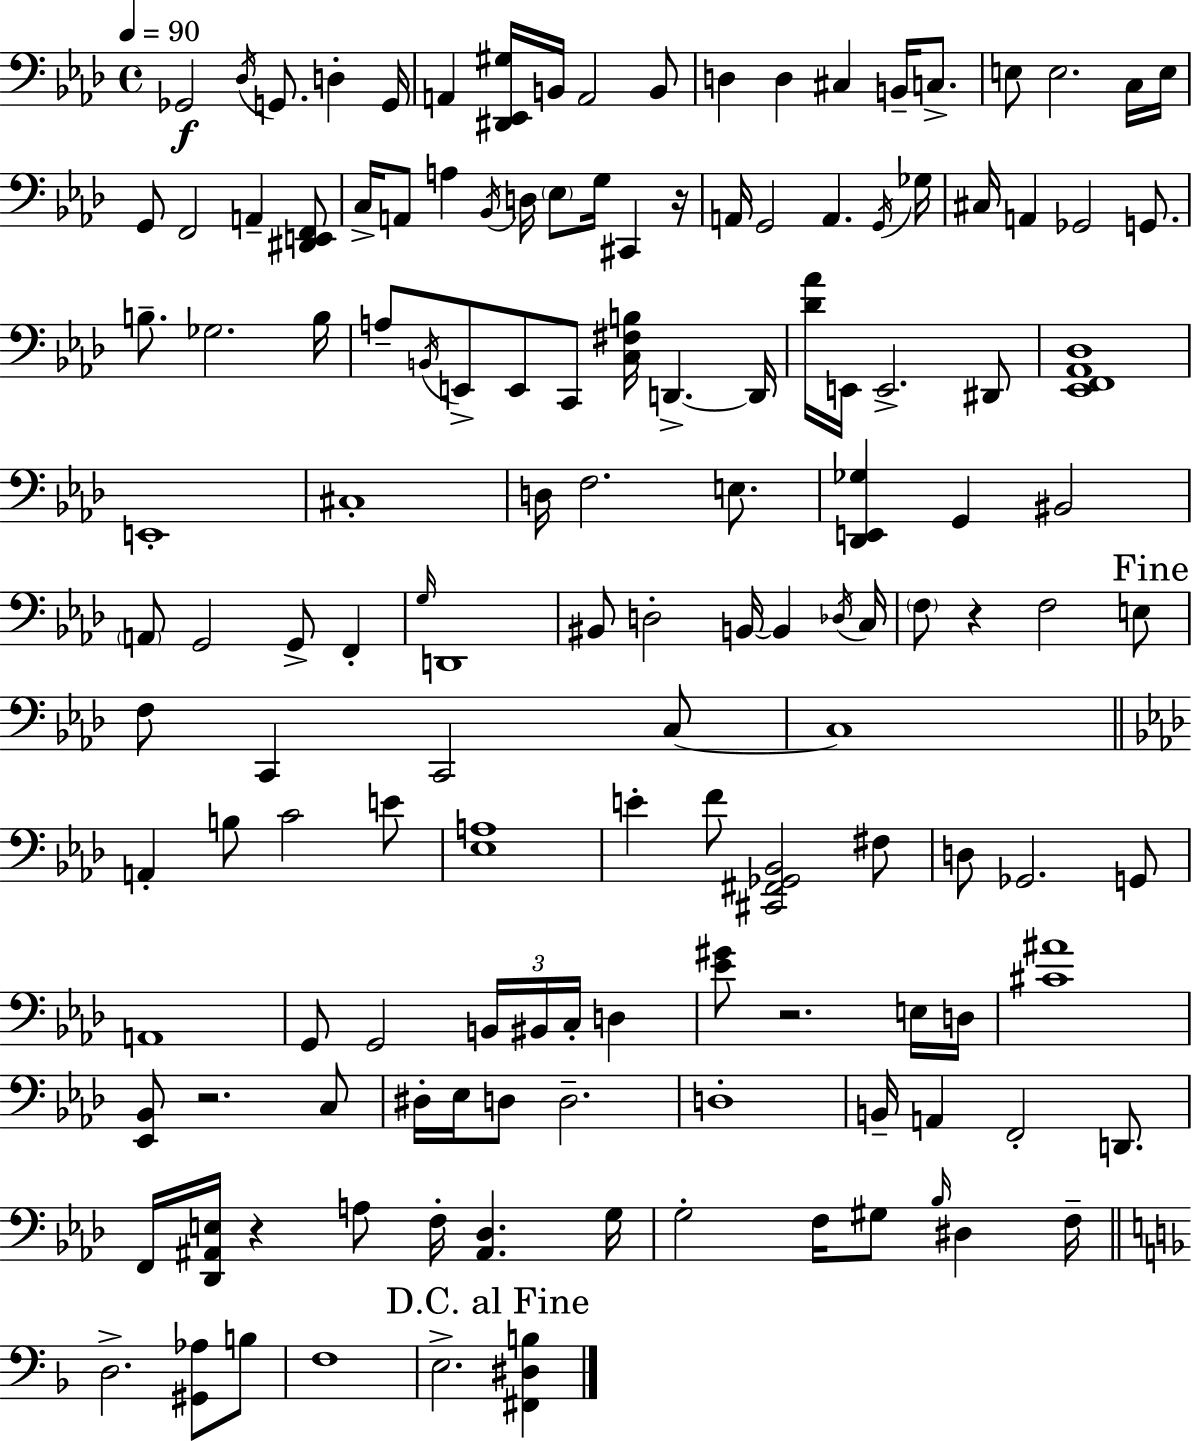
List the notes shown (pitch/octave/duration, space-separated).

Gb2/h {Db3/s} G2/e. D3/q G2/s A2/q [D#2,Eb2,G#3]/s B2/s A2/h B2/e D3/q D3/q C#3/q B2/s C3/e. E3/e E3/h. C3/s E3/s G2/e F2/h A2/q [D#2,E2,F2]/e C3/s A2/e A3/q {Bb2/s} D3/s Eb3/e G3/s C#2/q R/s A2/s G2/h A2/q. {G2/s} Gb3/s C#3/s A2/q Gb2/h G2/e. B3/e. Gb3/h. B3/s A3/e {B2/s} E2/e E2/e C2/e [C3,F#3,B3]/s D2/q. D2/s [Db4,Ab4]/s E2/s E2/h. D#2/e [Eb2,F2,Ab2,Db3]/w E2/w C#3/w D3/s F3/h. E3/e. [Db2,E2,Gb3]/q G2/q B#2/h A2/e G2/h G2/e F2/q {G3/s} D2/w B#2/e D3/h B2/s B2/q {Db3/s} C3/s F3/e R/q F3/h E3/e F3/e C2/q C2/h C3/e C3/w A2/q B3/e C4/h E4/e [Eb3,A3]/w E4/q F4/e [C#2,F#2,Gb2,Bb2]/h F#3/e D3/e Gb2/h. G2/e A2/w G2/e G2/h 3(B2/s B#2/s C3/s) D3/q [Eb4,G#4]/e R/h. E3/s D3/s [C#4,A#4]/w [Eb2,Bb2]/e R/h. C3/e D#3/s Eb3/s D3/e D3/h. D3/w B2/s A2/q F2/h D2/e. F2/s [Db2,A#2,E3]/s R/q A3/e F3/s [A#2,Db3]/q. G3/s G3/h F3/s G#3/e {Bb3/s} D#3/q F3/s D3/h. [G#2,Ab3]/e B3/e F3/w E3/h. [F#2,D#3,B3]/q